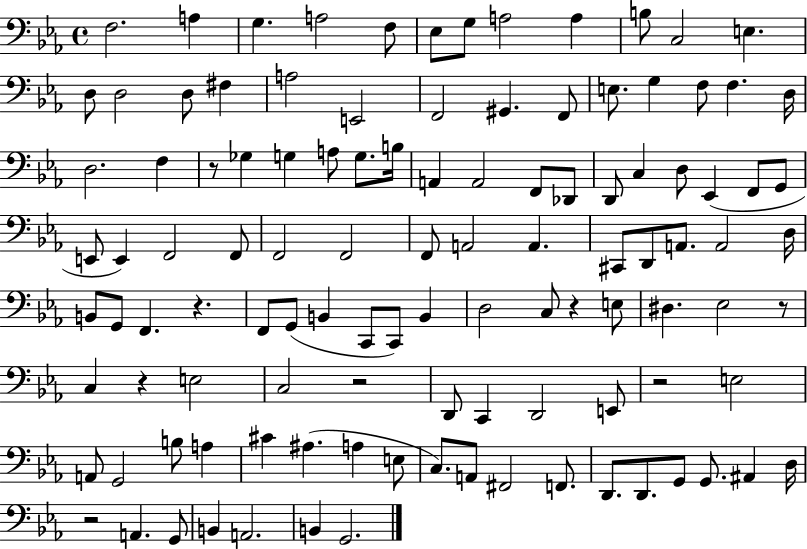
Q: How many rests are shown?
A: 8